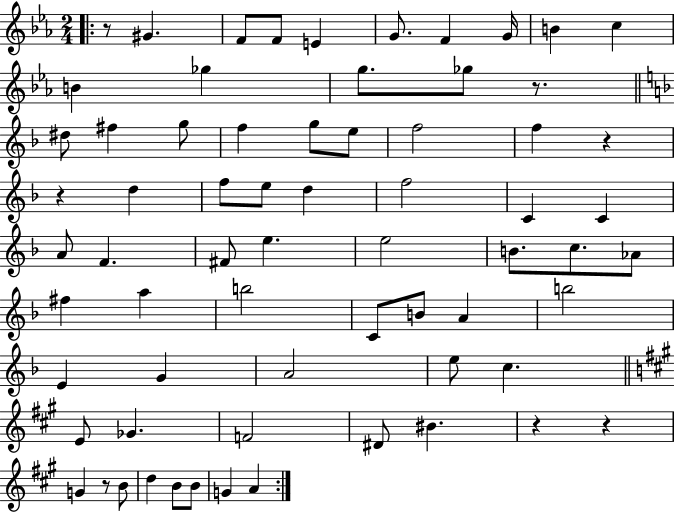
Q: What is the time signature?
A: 2/4